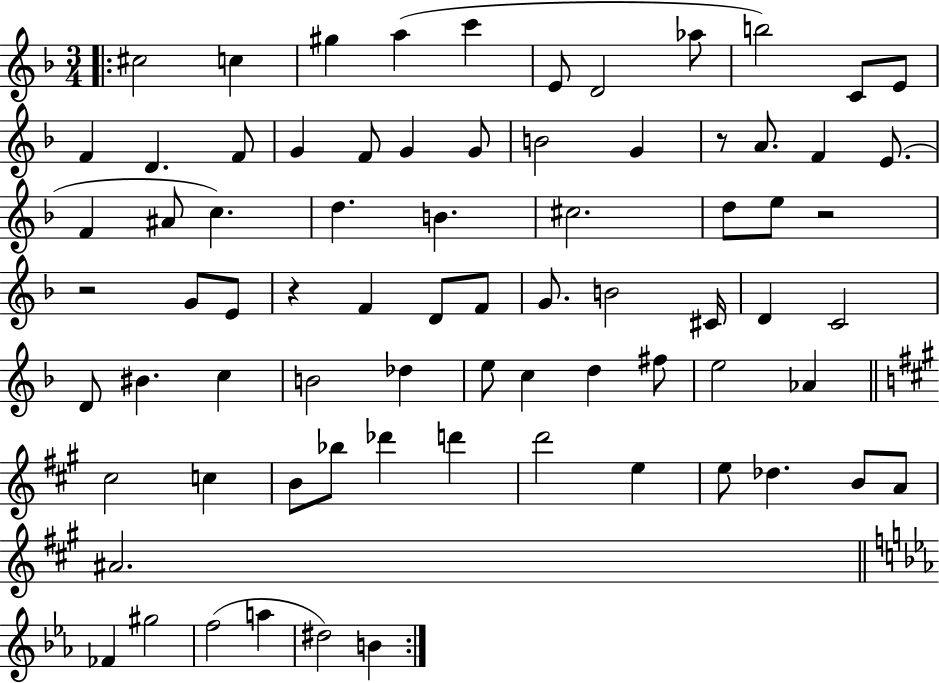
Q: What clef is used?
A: treble